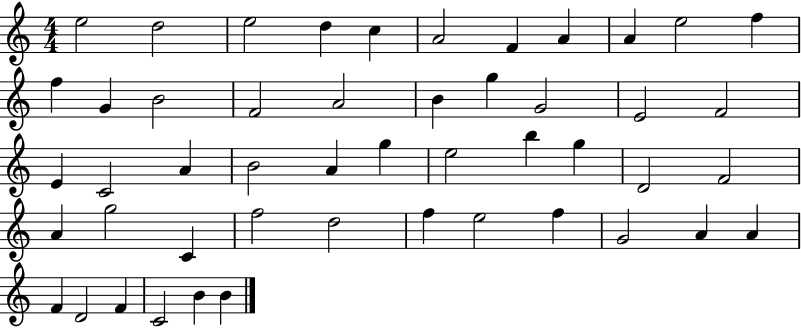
X:1
T:
M:4/4
L:1/8
K:C
e4 d4 | e4 d2 c2 | A4 F2 A2 | A2 e4 f2 |
f2 G2 B4 | F4 A4 | B2 g2 G4 | E4 F4 |
E2 C4 A2 | B4 A2 g2 | e4 b2 g2 | D4 F4 |
A2 g4 C2 | f4 d4 | f2 e4 f2 | G4 A2 A2 |
F2 D4 F2 | C4 B2 B2 |]